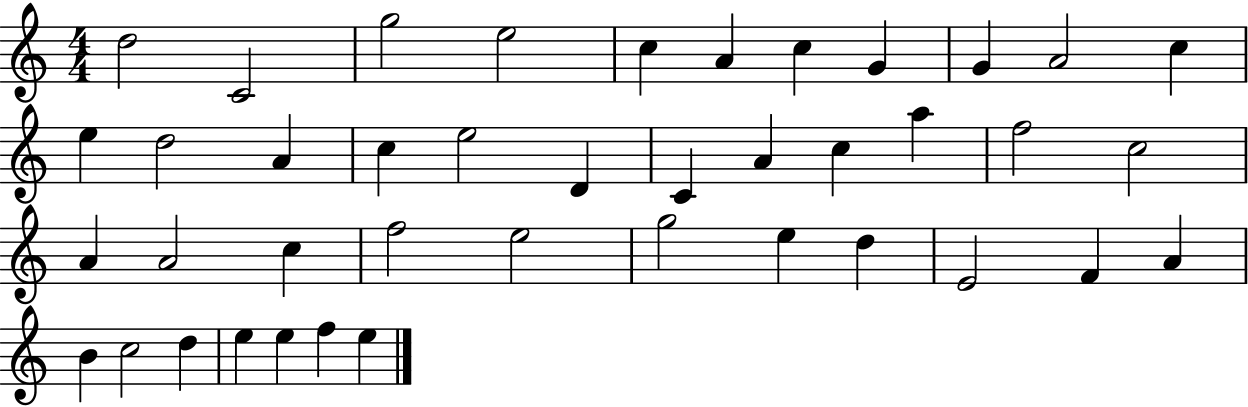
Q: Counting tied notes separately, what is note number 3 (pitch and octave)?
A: G5